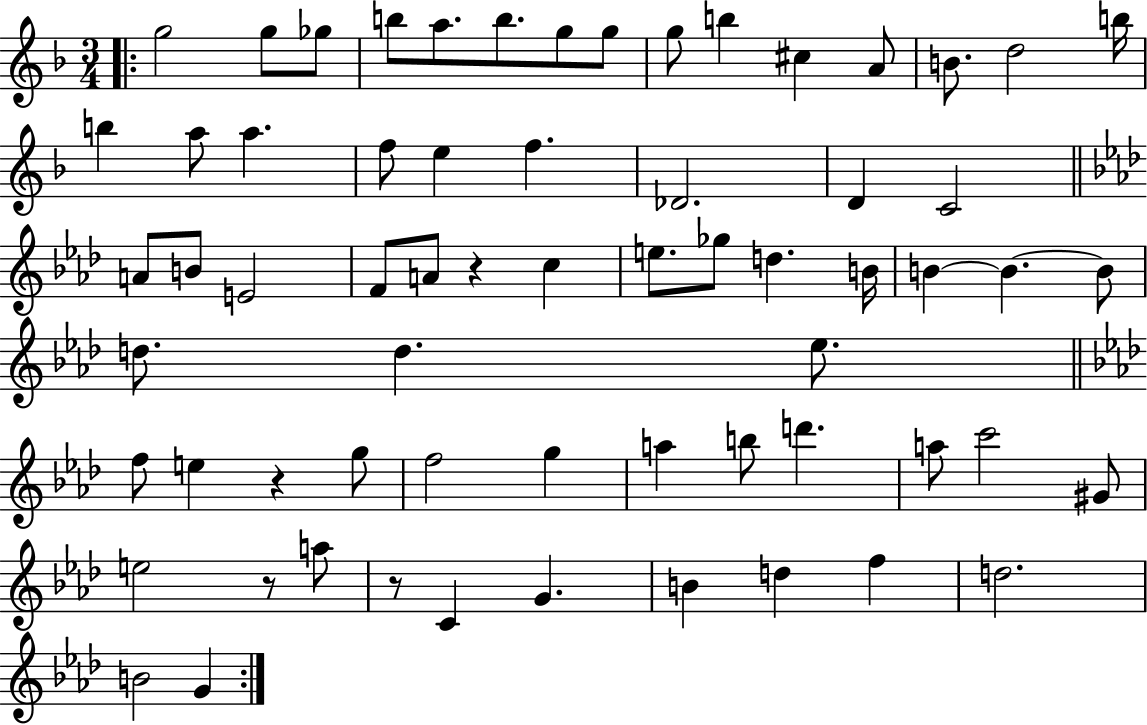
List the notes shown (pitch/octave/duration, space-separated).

G5/h G5/e Gb5/e B5/e A5/e. B5/e. G5/e G5/e G5/e B5/q C#5/q A4/e B4/e. D5/h B5/s B5/q A5/e A5/q. F5/e E5/q F5/q. Db4/h. D4/q C4/h A4/e B4/e E4/h F4/e A4/e R/q C5/q E5/e. Gb5/e D5/q. B4/s B4/q B4/q. B4/e D5/e. D5/q. Eb5/e. F5/e E5/q R/q G5/e F5/h G5/q A5/q B5/e D6/q. A5/e C6/h G#4/e E5/h R/e A5/e R/e C4/q G4/q. B4/q D5/q F5/q D5/h. B4/h G4/q